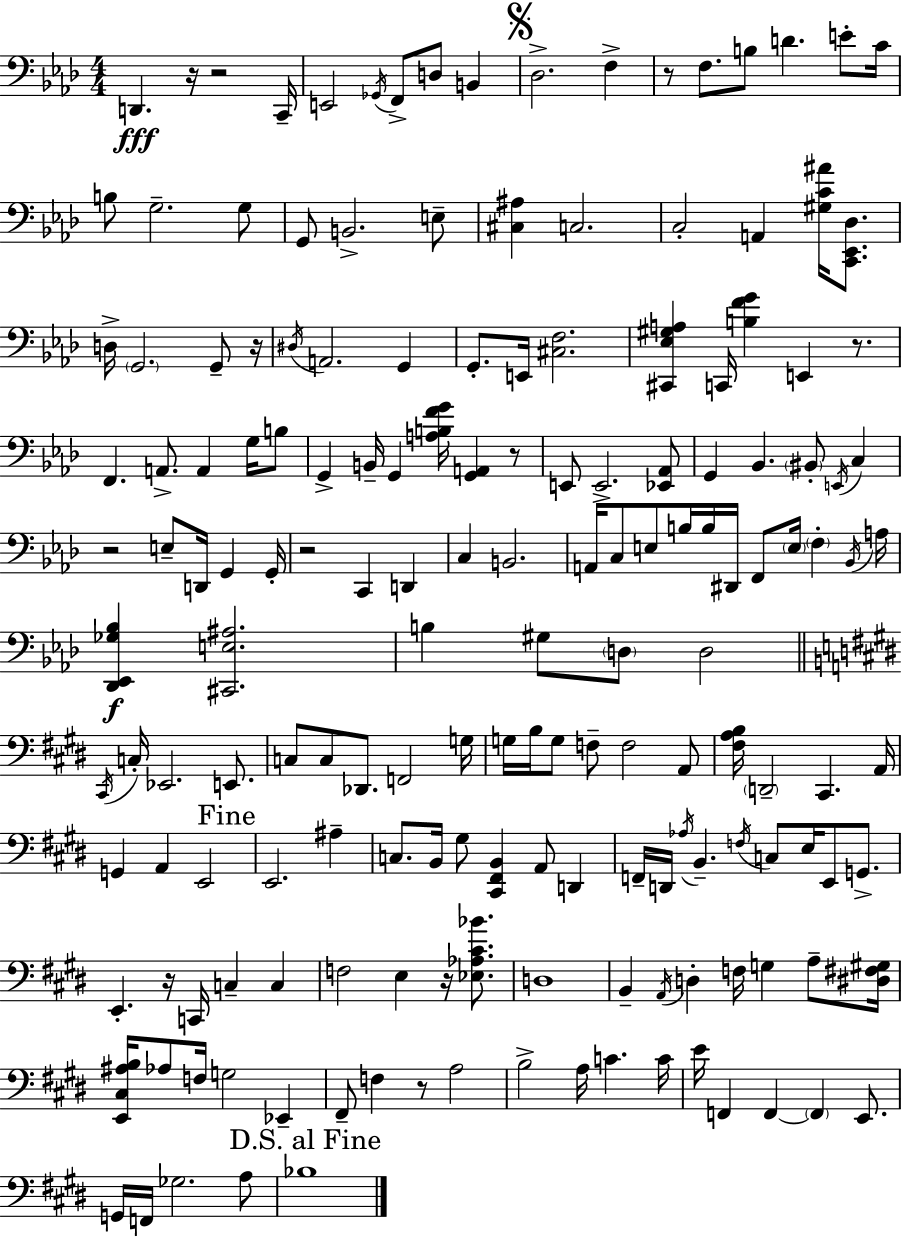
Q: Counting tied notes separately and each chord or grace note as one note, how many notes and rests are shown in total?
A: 169